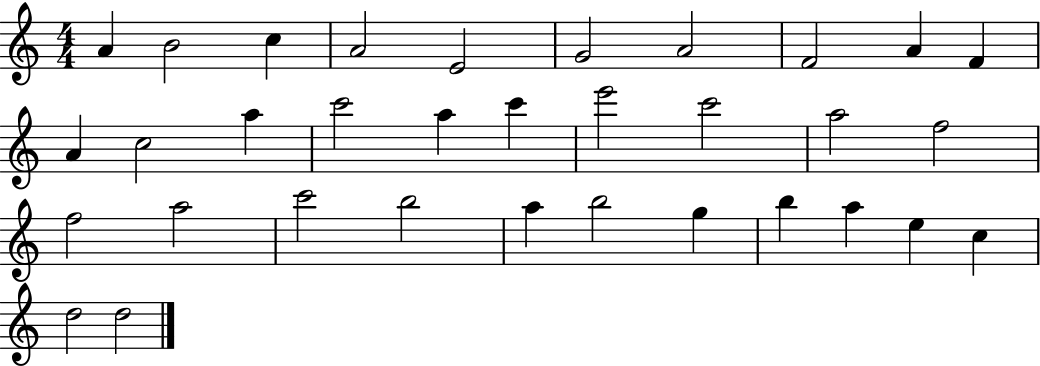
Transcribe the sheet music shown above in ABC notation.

X:1
T:
M:4/4
L:1/8
K:C
A2 B4 c2 | A4 E4 | G4 A4 | F4 A2 F2 |
A2 c4 a2 | c'4 a2 c'2 | e'4 c'4 | a4 f4 |
f4 a4 | c'4 b4 | a2 b4 g2 | b2 a2 e2 c2 |
d4 d4 |]